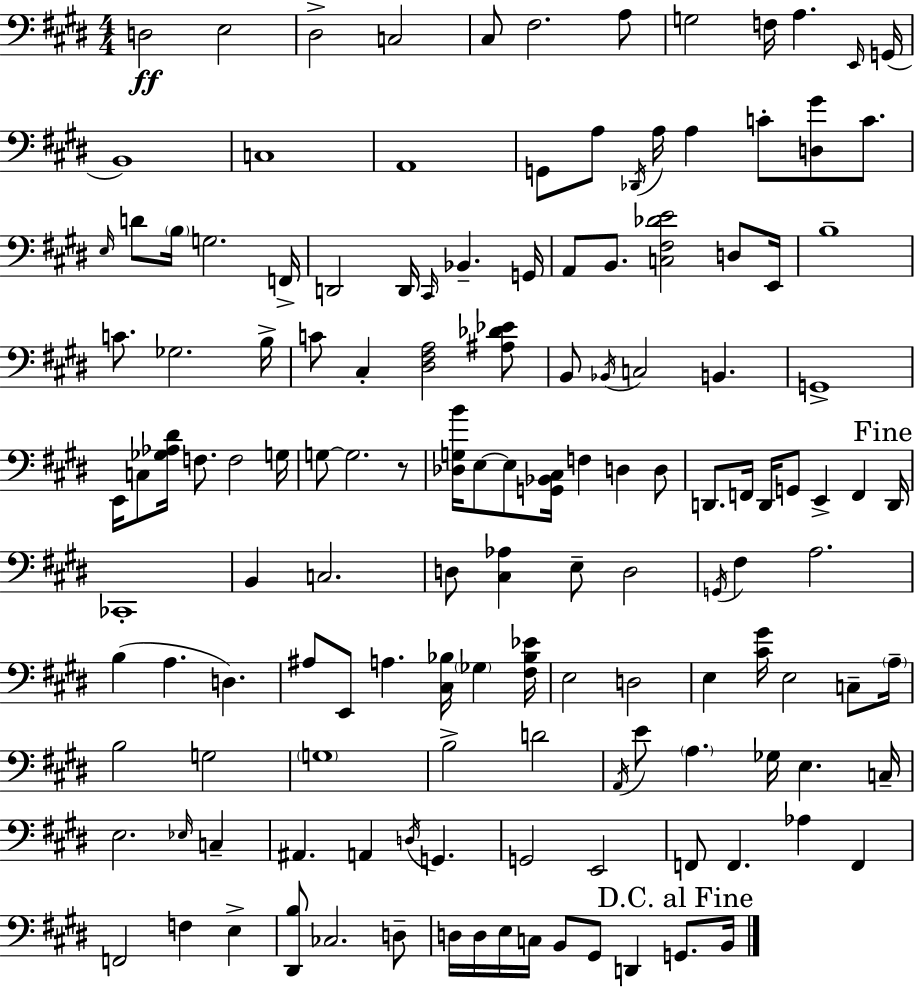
D3/h E3/h D#3/h C3/h C#3/e F#3/h. A3/e G3/h F3/s A3/q. {E2/s} G2/s B2/w C3/w A2/w G2/e A3/e {Db2/s} A3/s A3/q C4/e [D3,G#4]/e C4/e. {E3/s} D4/e B3/s G3/h. F2/s D2/h D2/s {C#2/s} Bb2/q. G2/s A2/e B2/e. [C3,F#3,Db4,E4]/h D3/e E2/s B3/w C4/e. Gb3/h. B3/s C4/e C#3/q [D#3,F#3,A3]/h [A#3,Db4,Eb4]/e B2/e {Bb2/s} C3/h B2/q. G2/w E2/s C3/e [Gb3,Ab3,D#4]/s F3/e. F3/h G3/s G3/e G3/h. R/e [Db3,G3,B4]/s E3/e E3/e [G2,Bb2,C#3]/s F3/q D3/q D3/e D2/e. F2/s D2/s G2/e E2/q F2/q D2/s Cb2/w B2/q C3/h. D3/e [C#3,Ab3]/q E3/e D3/h {G2/s} F#3/q A3/h. B3/q A3/q. D3/q. A#3/e E2/e A3/q. [C#3,Bb3]/s Gb3/q [F#3,Bb3,Eb4]/s E3/h D3/h E3/q [C#4,G#4]/s E3/h C3/e A3/s B3/h G3/h G3/w B3/h D4/h {A2/s} E4/e A3/q. Gb3/s E3/q. C3/s E3/h. {Eb3/s} C3/q A#2/q. A2/q {D3/s} G2/q. G2/h E2/h F2/e F2/q. Ab3/q F2/q F2/h F3/q E3/q [D#2,B3]/e Cb3/h. D3/e D3/s D3/s E3/s C3/s B2/e G#2/e D2/q G2/e. B2/s